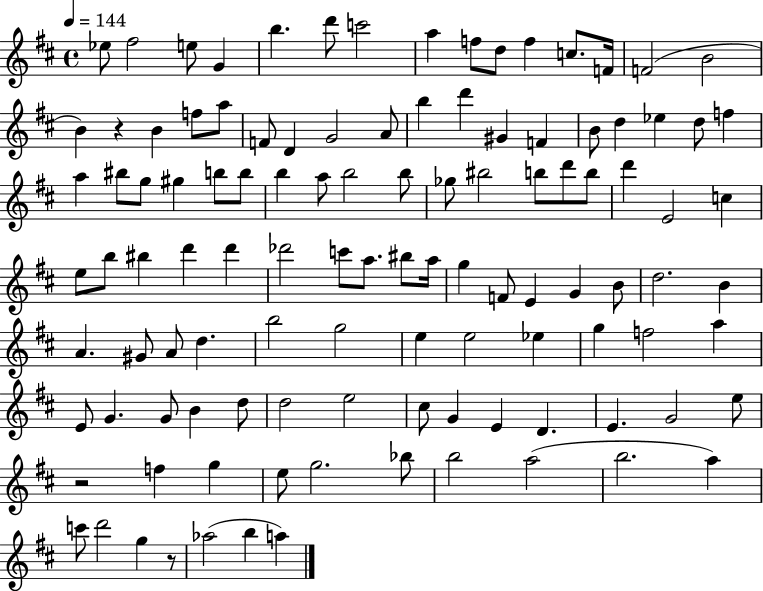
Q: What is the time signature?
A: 4/4